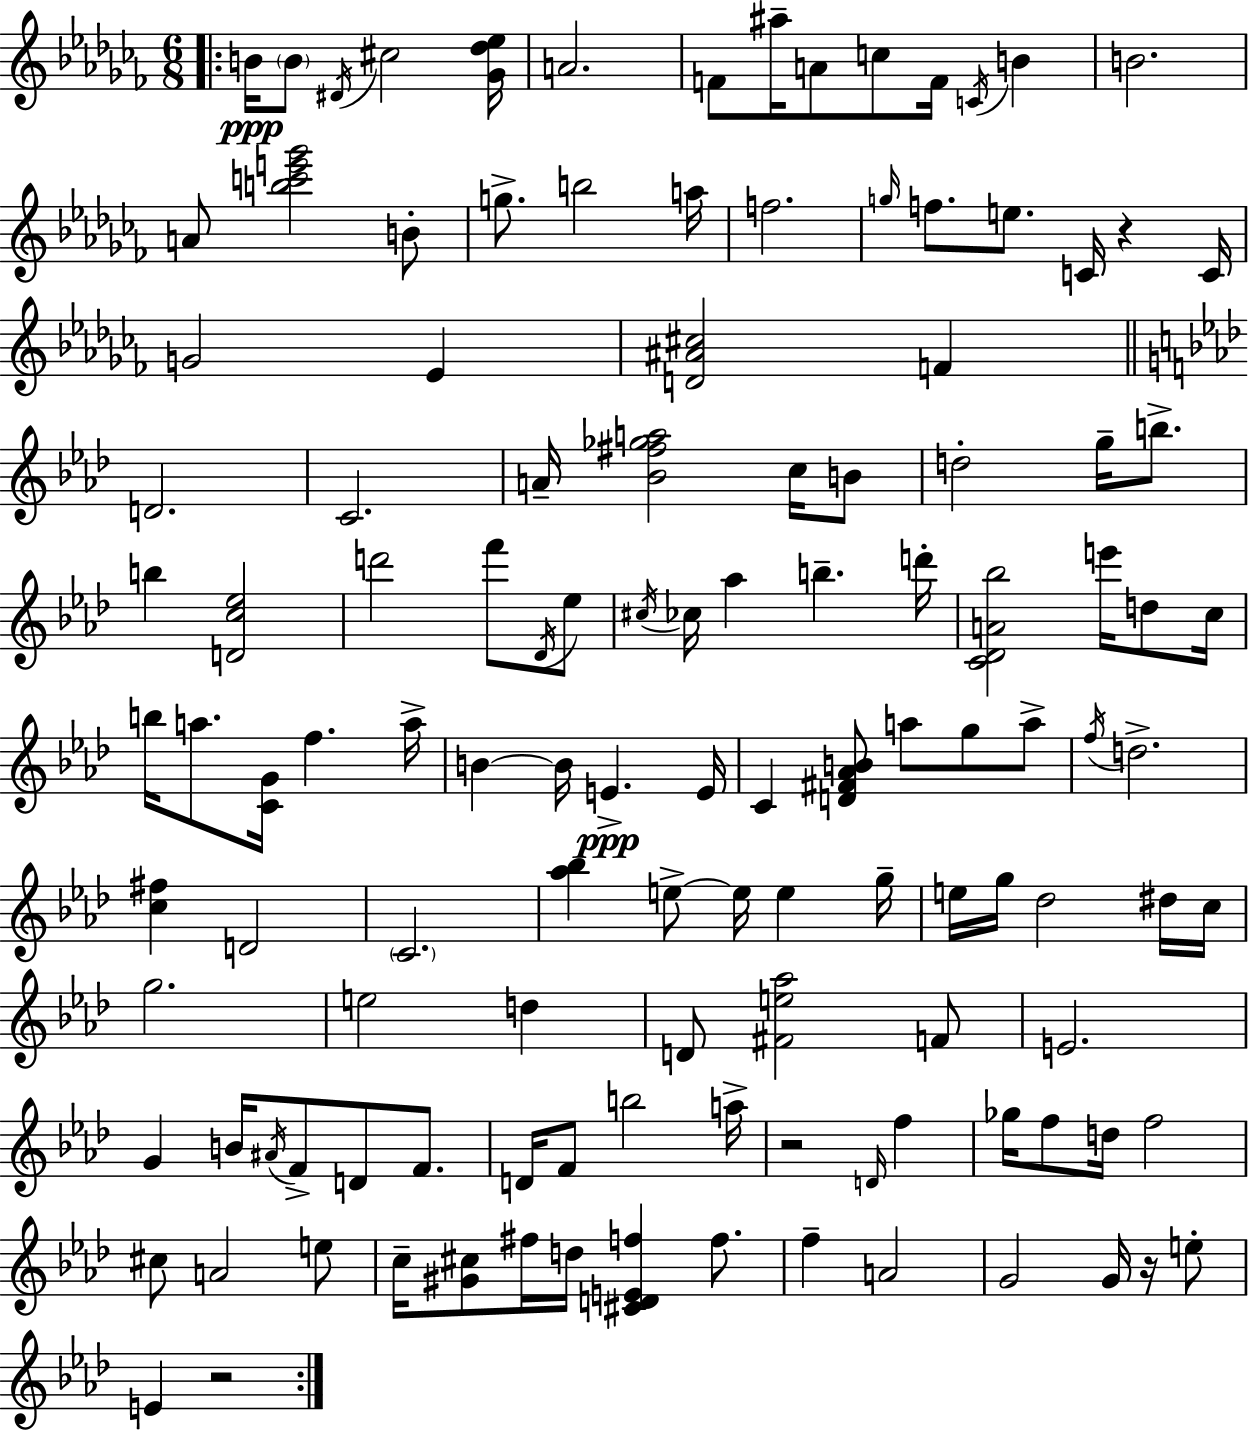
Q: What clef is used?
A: treble